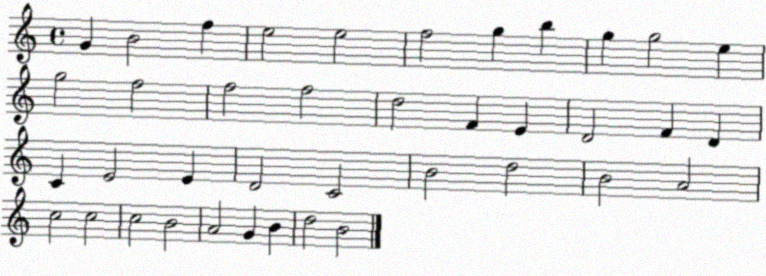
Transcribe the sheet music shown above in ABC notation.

X:1
T:
M:C
L:1/8
K:C
G2 B4 f2 | e4 e4 | f4 g2 b2 | g2 g4 e2 |
g4 f4 | f4 f4 | d4 F2 E2 | D4 F2 D2 |
C2 E4 E2 | D4 C4 | B4 d4 | B4 A4 |
c4 c4 | c4 B4 | A4 G2 B2 | d4 B4 |]